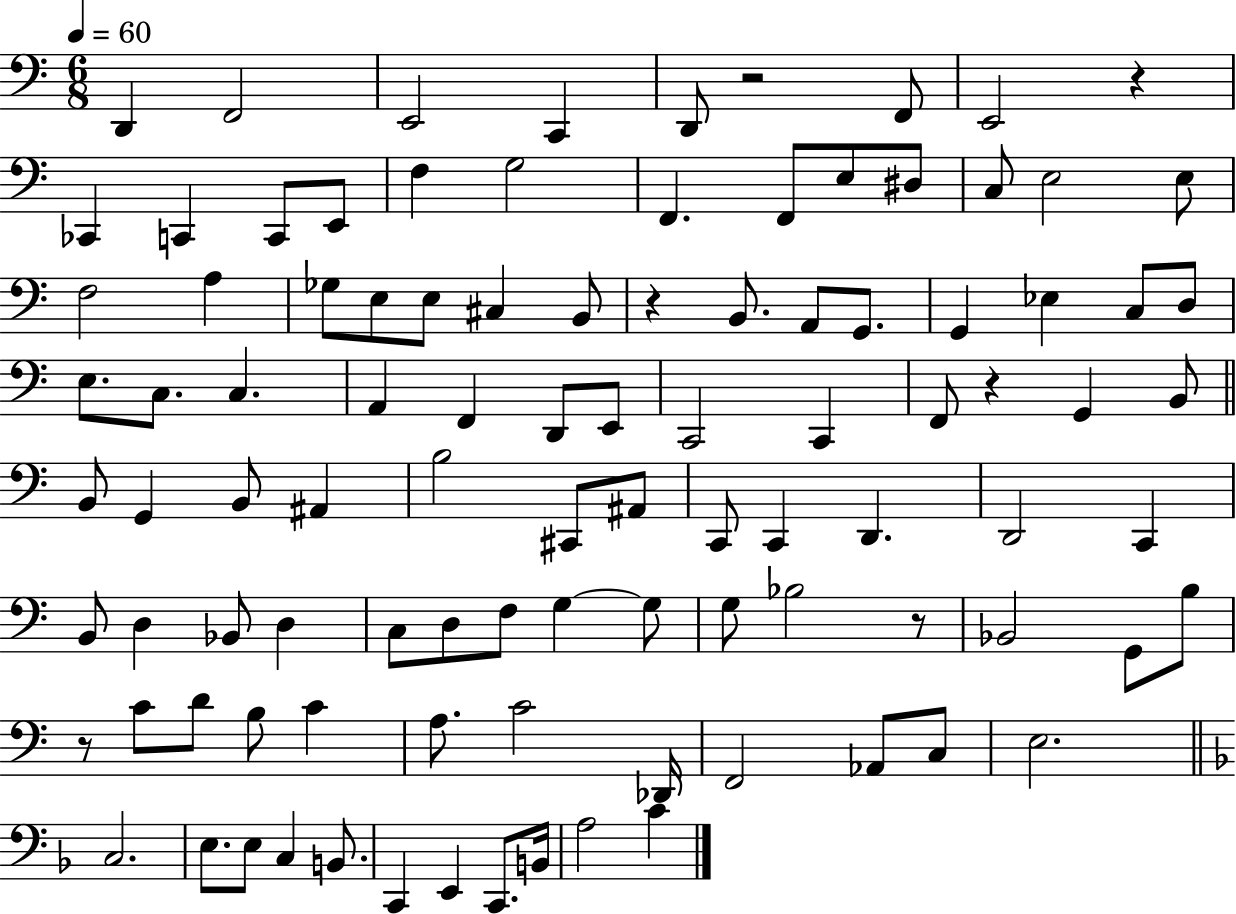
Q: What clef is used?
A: bass